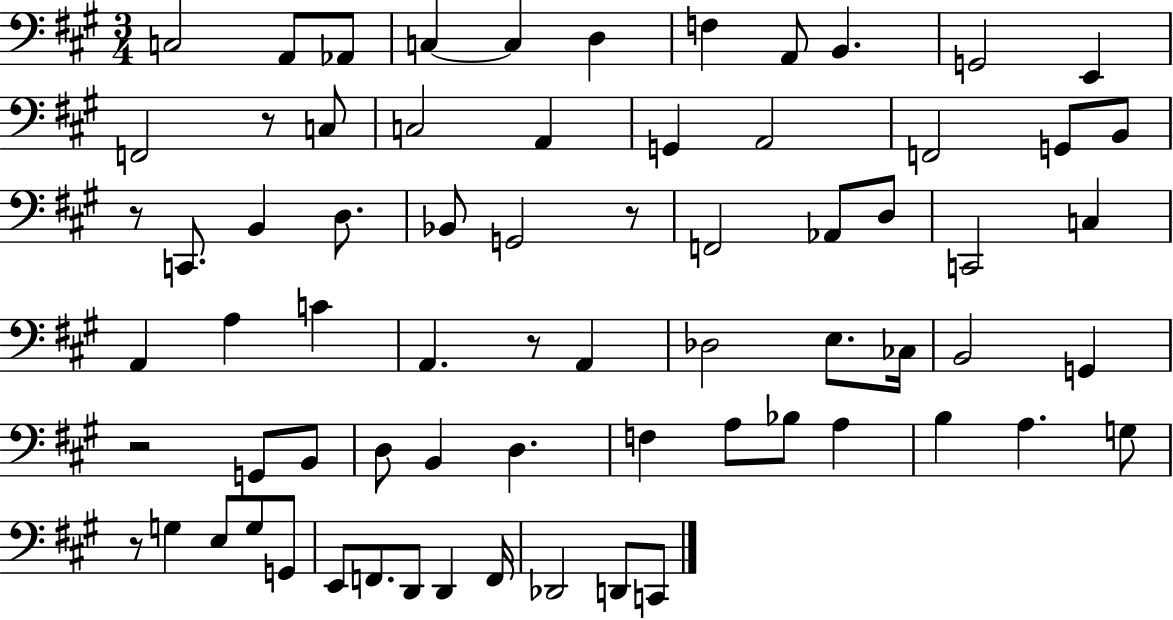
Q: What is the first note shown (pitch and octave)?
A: C3